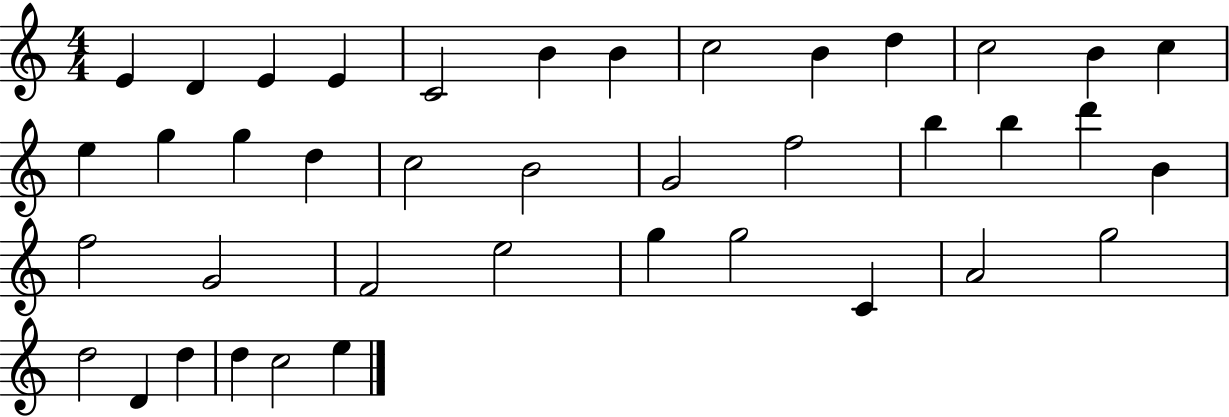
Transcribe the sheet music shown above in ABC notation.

X:1
T:
M:4/4
L:1/8
K:C
E2 D2 E2 E2 | C4 B2 B2 | c4 B2 d2 | c4 B2 c2 |
e2 g2 g2 d2 | c4 B4 | G4 f4 | b2 b2 d'2 B2 |
f4 G4 | F4 e4 | g2 g4 C2 | A4 g4 |
d4 D2 d2 | d2 c4 e2 |]